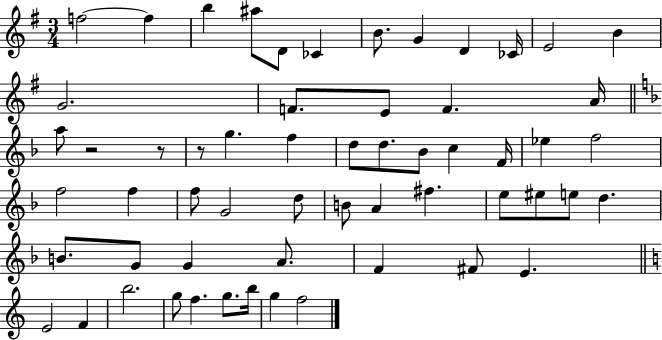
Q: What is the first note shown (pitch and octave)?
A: F5